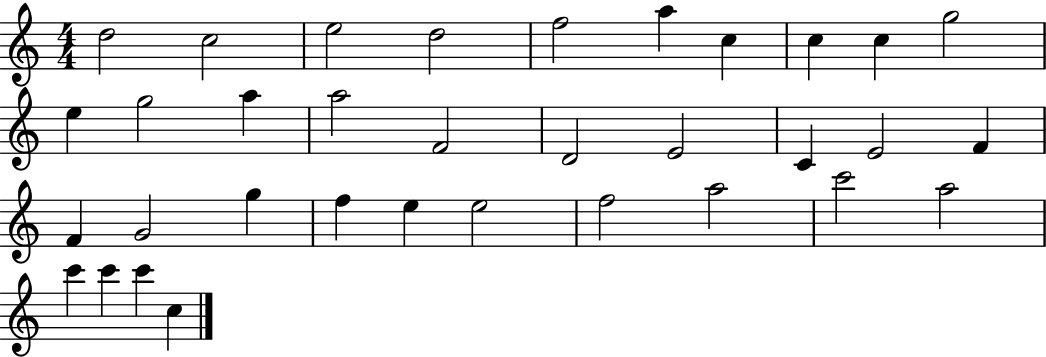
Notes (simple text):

D5/h C5/h E5/h D5/h F5/h A5/q C5/q C5/q C5/q G5/h E5/q G5/h A5/q A5/h F4/h D4/h E4/h C4/q E4/h F4/q F4/q G4/h G5/q F5/q E5/q E5/h F5/h A5/h C6/h A5/h C6/q C6/q C6/q C5/q